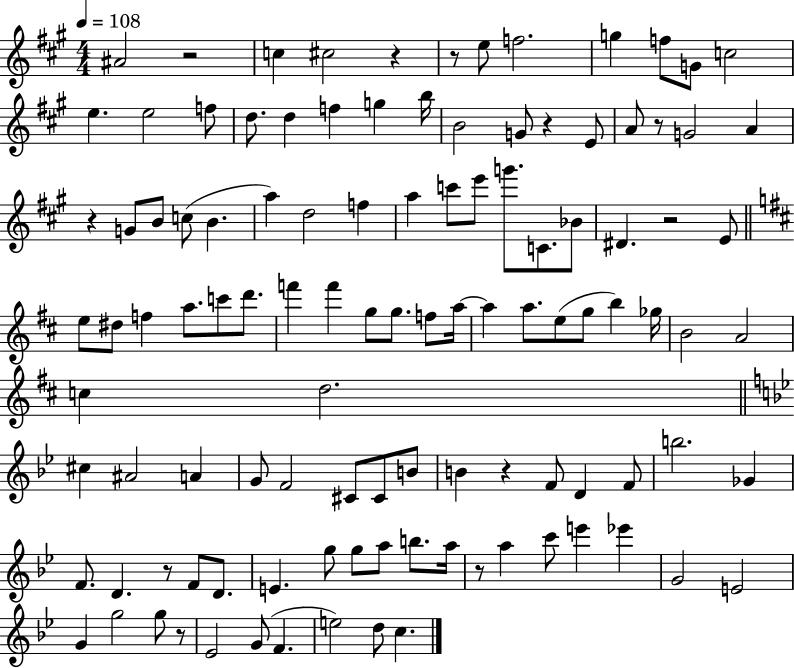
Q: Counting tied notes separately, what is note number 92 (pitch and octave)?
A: G5